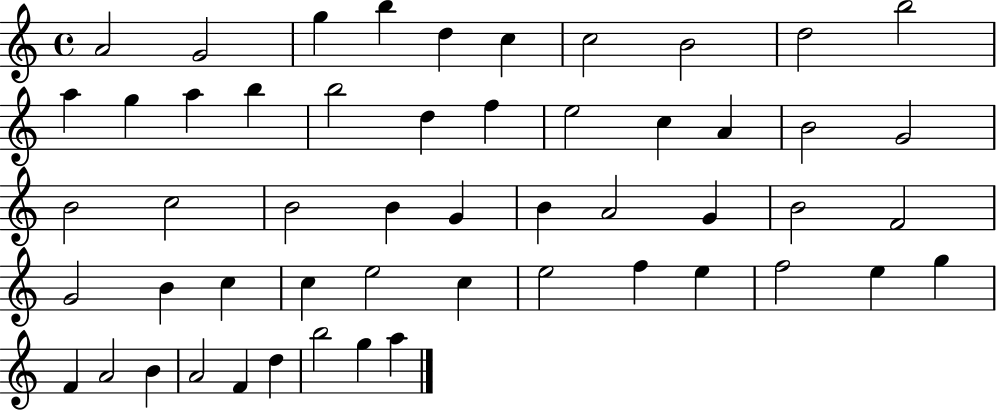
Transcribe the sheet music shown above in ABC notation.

X:1
T:
M:C
L:1/8
K:C
A4 G4 | g2 b2 d2 c2 | c4 B4 | d4 b4 |
a2 g2 a2 b2 | b4 d2 f2 | e4 c2 A2 | B4 G4 |
B4 c4 | B4 B2 G2 | B2 A4 G2 | B4 F4 |
G4 B2 c2 | c2 e4 c2 | e4 f2 e2 | f4 e2 g2 |
F2 A4 B2 | A4 F2 d2 | b4 g2 a2 |]